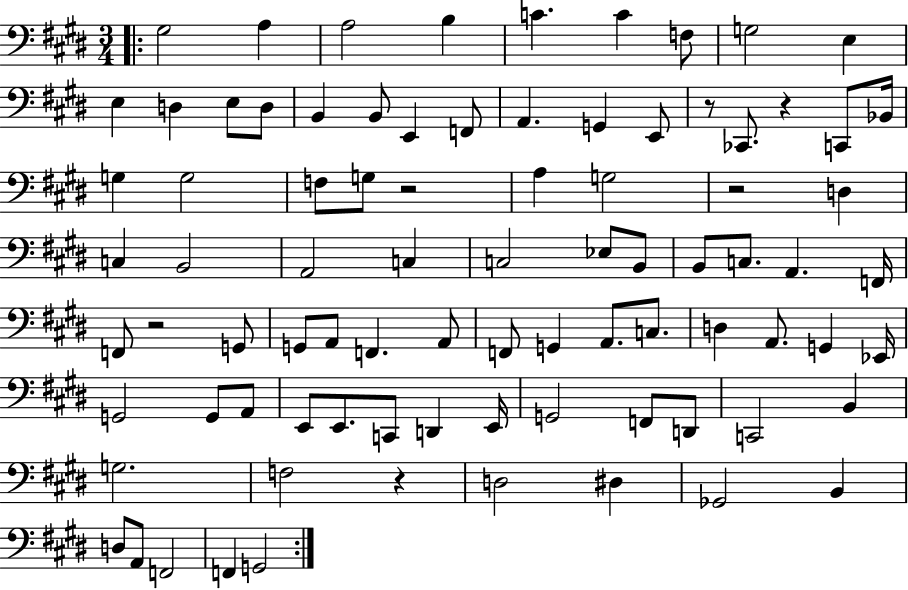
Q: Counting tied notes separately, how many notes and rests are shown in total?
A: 85